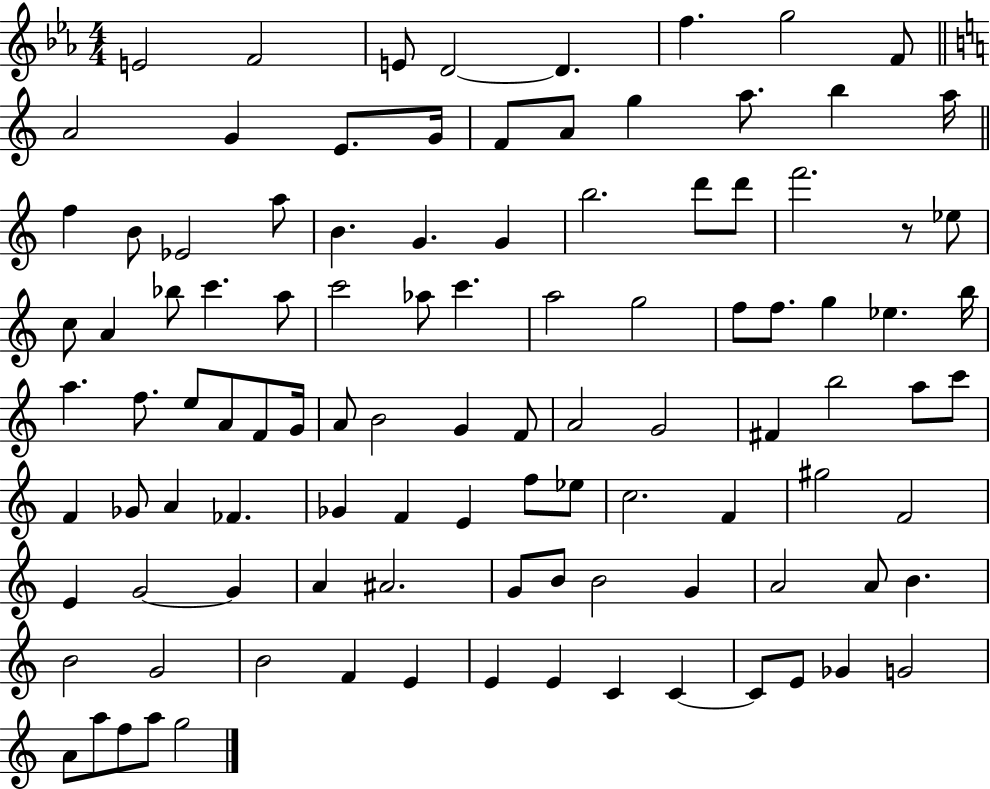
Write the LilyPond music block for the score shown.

{
  \clef treble
  \numericTimeSignature
  \time 4/4
  \key ees \major
  e'2 f'2 | e'8 d'2~ d'4. | f''4. g''2 f'8 | \bar "||" \break \key a \minor a'2 g'4 e'8. g'16 | f'8 a'8 g''4 a''8. b''4 a''16 | \bar "||" \break \key c \major f''4 b'8 ees'2 a''8 | b'4. g'4. g'4 | b''2. d'''8 d'''8 | f'''2. r8 ees''8 | \break c''8 a'4 bes''8 c'''4. a''8 | c'''2 aes''8 c'''4. | a''2 g''2 | f''8 f''8. g''4 ees''4. b''16 | \break a''4. f''8. e''8 a'8 f'8 g'16 | a'8 b'2 g'4 f'8 | a'2 g'2 | fis'4 b''2 a''8 c'''8 | \break f'4 ges'8 a'4 fes'4. | ges'4 f'4 e'4 f''8 ees''8 | c''2. f'4 | gis''2 f'2 | \break e'4 g'2~ g'4 | a'4 ais'2. | g'8 b'8 b'2 g'4 | a'2 a'8 b'4. | \break b'2 g'2 | b'2 f'4 e'4 | e'4 e'4 c'4 c'4~ | c'8 e'8 ges'4 g'2 | \break a'8 a''8 f''8 a''8 g''2 | \bar "|."
}